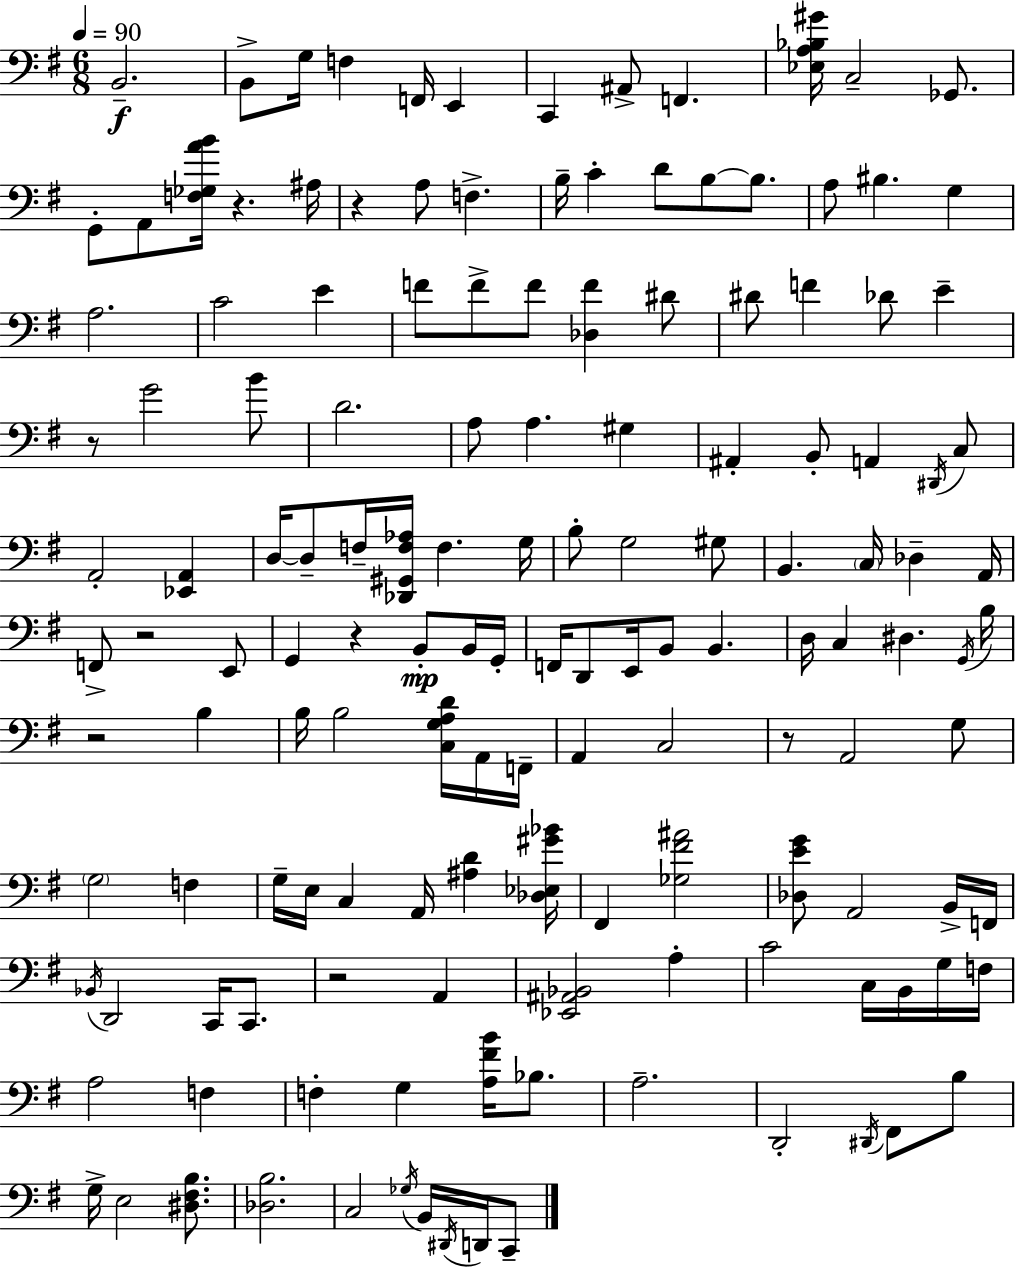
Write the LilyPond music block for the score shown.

{
  \clef bass
  \numericTimeSignature
  \time 6/8
  \key e \minor
  \tempo 4 = 90
  b,2.--\f | b,8-> g16 f4 f,16 e,4 | c,4 ais,8-> f,4. | <ees a bes gis'>16 c2-- ges,8. | \break g,8-. a,8 <f ges a' b'>16 r4. ais16 | r4 a8 f4.-> | b16-- c'4-. d'8 b8~ b8. | a8 bis4. g4 | \break a2. | c'2 e'4 | f'8 f'8-> f'8 <des f'>4 dis'8 | dis'8 f'4 des'8 e'4-- | \break r8 g'2 b'8 | d'2. | a8 a4. gis4 | ais,4-. b,8-. a,4 \acciaccatura { dis,16 } c8 | \break a,2-. <ees, a,>4 | d16~ d8-- f16-- <des, gis, f aes>16 f4. g16 | b8-. g2 gis8 | b,4. \parenthesize c16 des4-- a,16 | \break f,8-> r2 e,8 | g,4 r4 b,8-.\mp b,16 g,16-. | f,16 d,8 e,16 b,8 b,4. | d16 c4 dis4. \acciaccatura { g,16 } b16 | \break r2 b4 | b16 b2 <c g a d'>16 a,16 f,16-- | a,4 c2 | r8 a,2 g8 | \break \parenthesize g2 f4 | g16-- e16 c4 a,16 <ais d'>4 <des ees gis' bes'>16 | fis,4 <ges fis' ais'>2 | <des e' g'>8 a,2 b,16-> f,16 | \break \acciaccatura { bes,16 } d,2 c,16 c,8. | r2 a,4 | <ees, ais, bes,>2 a4-. | c'2 c16 b,16 g16 f16 | \break a2 f4 | f4-. g4 <a fis' b'>16 bes8. | a2.-- | d,2-. \acciaccatura { dis,16 } fis,8 b8 | \break g16-> e2 <dis fis b>8. | <des b>2. | c2 \acciaccatura { ges16 } b,16 \acciaccatura { dis,16 } d,16 c,8-- | \bar "|."
}